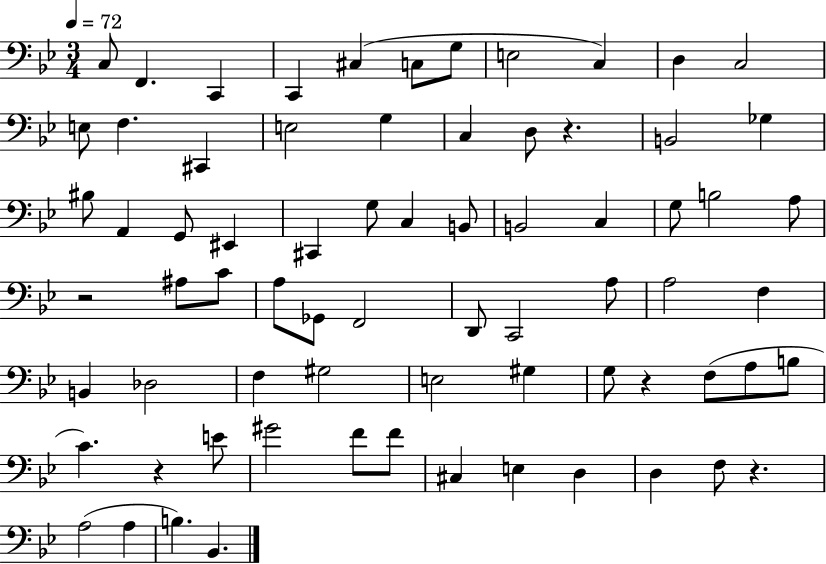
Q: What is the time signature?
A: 3/4